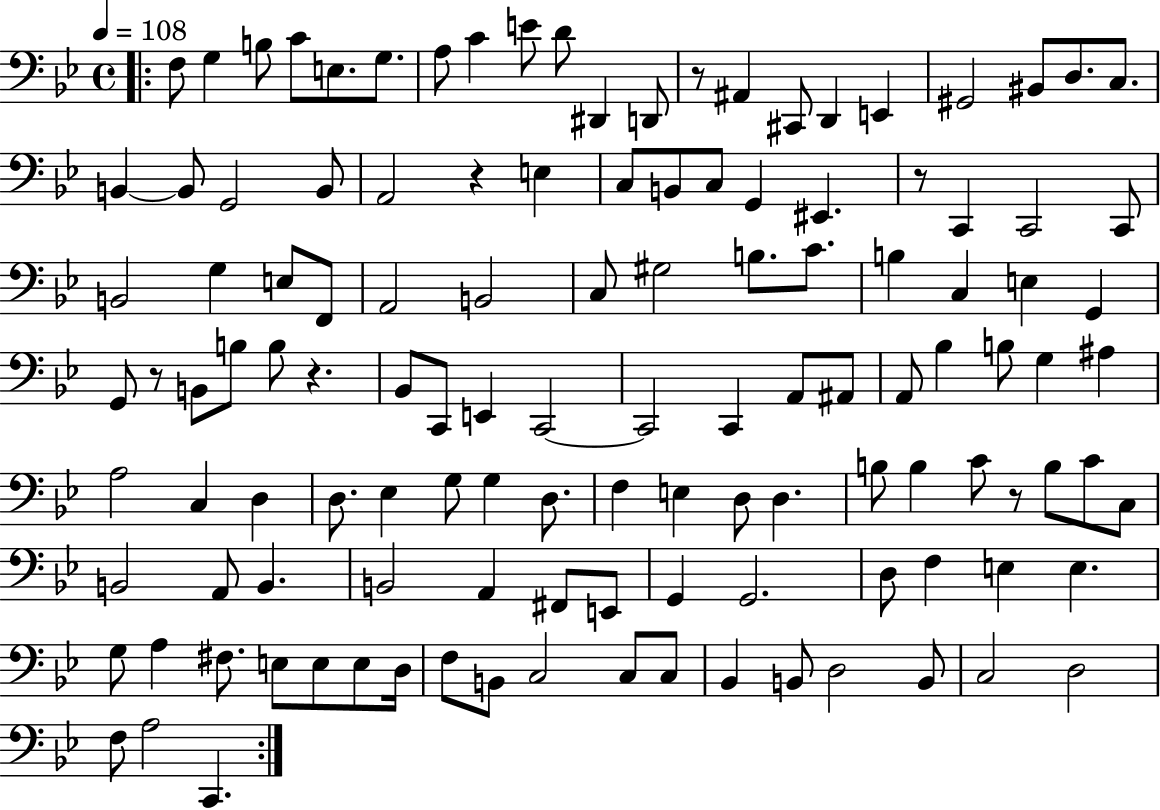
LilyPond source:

{
  \clef bass
  \time 4/4
  \defaultTimeSignature
  \key bes \major
  \tempo 4 = 108
  \repeat volta 2 { \bar ".|:" f8 g4 b8 c'8 e8. g8. | a8 c'4 e'8 d'8 dis,4 d,8 | r8 ais,4 cis,8 d,4 e,4 | gis,2 bis,8 d8. c8. | \break b,4~ b,8 g,2 b,8 | a,2 r4 e4 | c8 b,8 c8 g,4 eis,4. | r8 c,4 c,2 c,8 | \break b,2 g4 e8 f,8 | a,2 b,2 | c8 gis2 b8. c'8. | b4 c4 e4 g,4 | \break g,8 r8 b,8 b8 b8 r4. | bes,8 c,8 e,4 c,2~ | c,2 c,4 a,8 ais,8 | a,8 bes4 b8 g4 ais4 | \break a2 c4 d4 | d8. ees4 g8 g4 d8. | f4 e4 d8 d4. | b8 b4 c'8 r8 b8 c'8 c8 | \break b,2 a,8 b,4. | b,2 a,4 fis,8 e,8 | g,4 g,2. | d8 f4 e4 e4. | \break g8 a4 fis8. e8 e8 e8 d16 | f8 b,8 c2 c8 c8 | bes,4 b,8 d2 b,8 | c2 d2 | \break f8 a2 c,4. | }
}